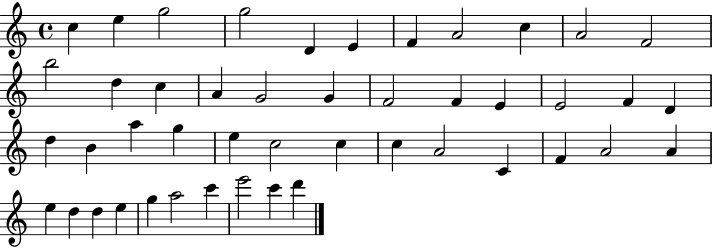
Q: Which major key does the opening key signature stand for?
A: C major